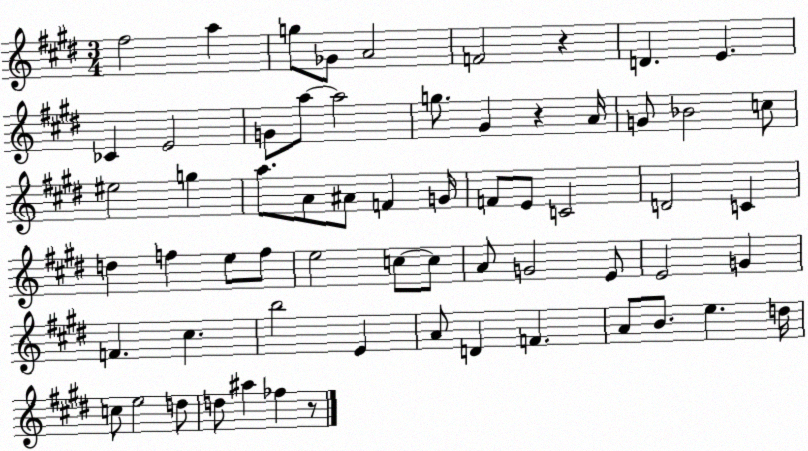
X:1
T:
M:3/4
L:1/8
K:E
f4 a2 | =g _G A4 | =F4 z2 | =D3 E3 |
_C2 E4 | =G a- a4 | =g3/2 ^G2 z2 A/2 | =G _B4 =c |
^e4 =g2 | a3/2 A ^A =F2 =G/2 | =F E =C4 | =D4 =C2 |
=d2 =f2 e =f | e4 =c- =c | A =G4 E | E4 =G2 |
=F3 c3 | b4 E2 | A =D2 =F3 | A B3/2 e3 =d/2 |
=c e4 =d | =d ^a2 _f2 z |]